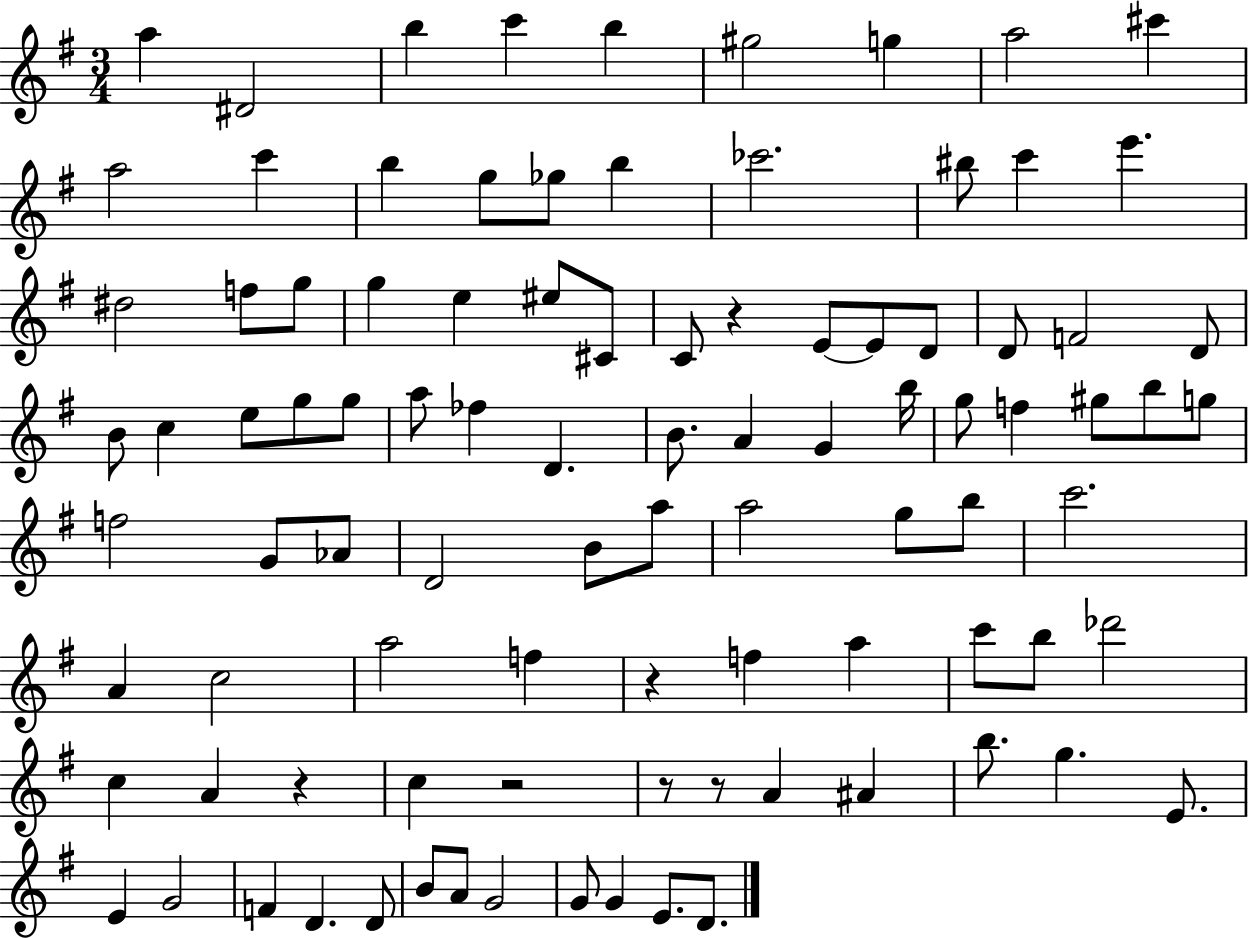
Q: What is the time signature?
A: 3/4